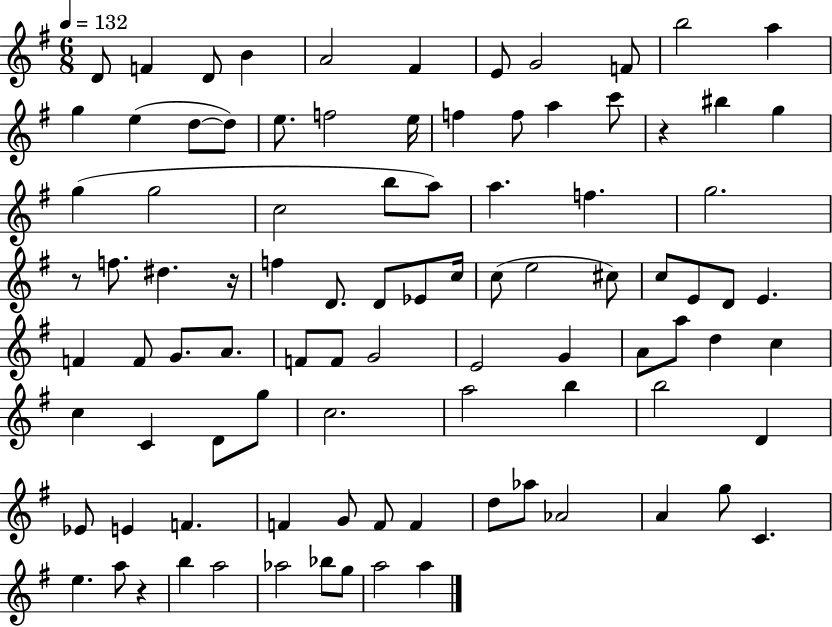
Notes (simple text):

D4/e F4/q D4/e B4/q A4/h F#4/q E4/e G4/h F4/e B5/h A5/q G5/q E5/q D5/e D5/e E5/e. F5/h E5/s F5/q F5/e A5/q C6/e R/q B#5/q G5/q G5/q G5/h C5/h B5/e A5/e A5/q. F5/q. G5/h. R/e F5/e. D#5/q. R/s F5/q D4/e. D4/e Eb4/e C5/s C5/e E5/h C#5/e C5/e E4/e D4/e E4/q. F4/q F4/e G4/e. A4/e. F4/e F4/e G4/h E4/h G4/q A4/e A5/e D5/q C5/q C5/q C4/q D4/e G5/e C5/h. A5/h B5/q B5/h D4/q Eb4/e E4/q F4/q. F4/q G4/e F4/e F4/q D5/e Ab5/e Ab4/h A4/q G5/e C4/q. E5/q. A5/e R/q B5/q A5/h Ab5/h Bb5/e G5/e A5/h A5/q